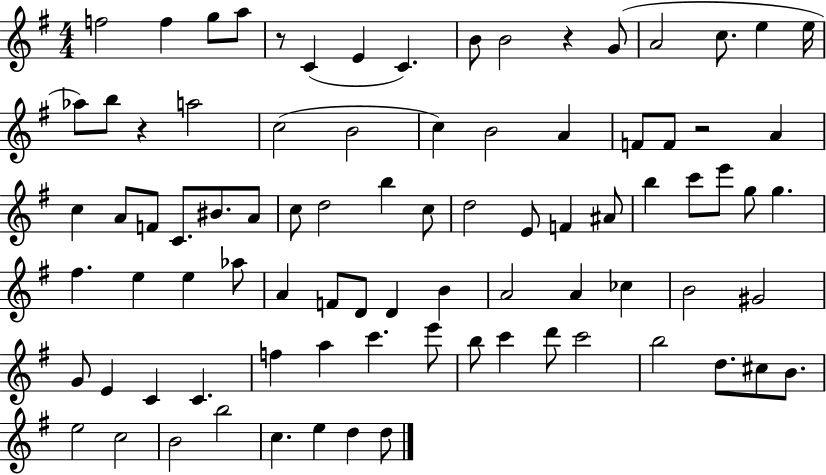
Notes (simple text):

F5/h F5/q G5/e A5/e R/e C4/q E4/q C4/q. B4/e B4/h R/q G4/e A4/h C5/e. E5/q E5/s Ab5/e B5/e R/q A5/h C5/h B4/h C5/q B4/h A4/q F4/e F4/e R/h A4/q C5/q A4/e F4/e C4/e. B#4/e. A4/e C5/e D5/h B5/q C5/e D5/h E4/e F4/q A#4/e B5/q C6/e E6/e G5/e G5/q. F#5/q. E5/q E5/q Ab5/e A4/q F4/e D4/e D4/q B4/q A4/h A4/q Cb5/q B4/h G#4/h G4/e E4/q C4/q C4/q. F5/q A5/q C6/q. E6/e B5/e C6/q D6/e C6/h B5/h D5/e. C#5/e B4/e. E5/h C5/h B4/h B5/h C5/q. E5/q D5/q D5/e